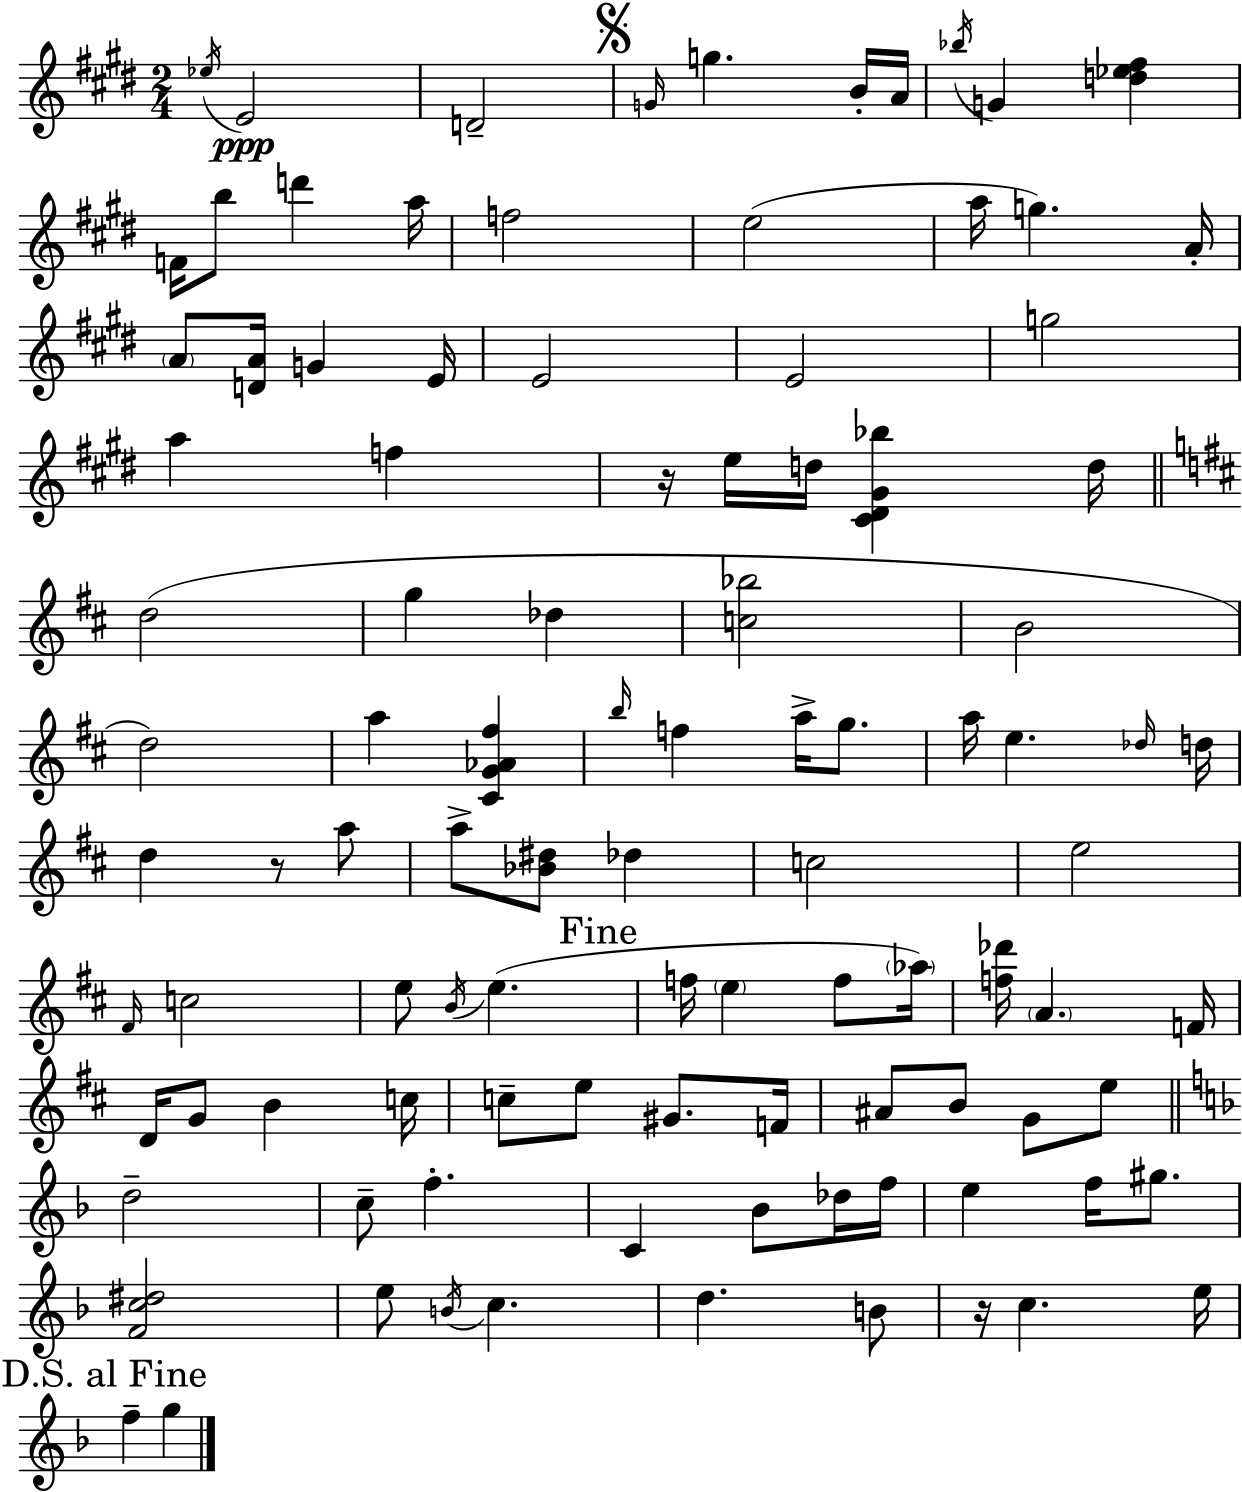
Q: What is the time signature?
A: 2/4